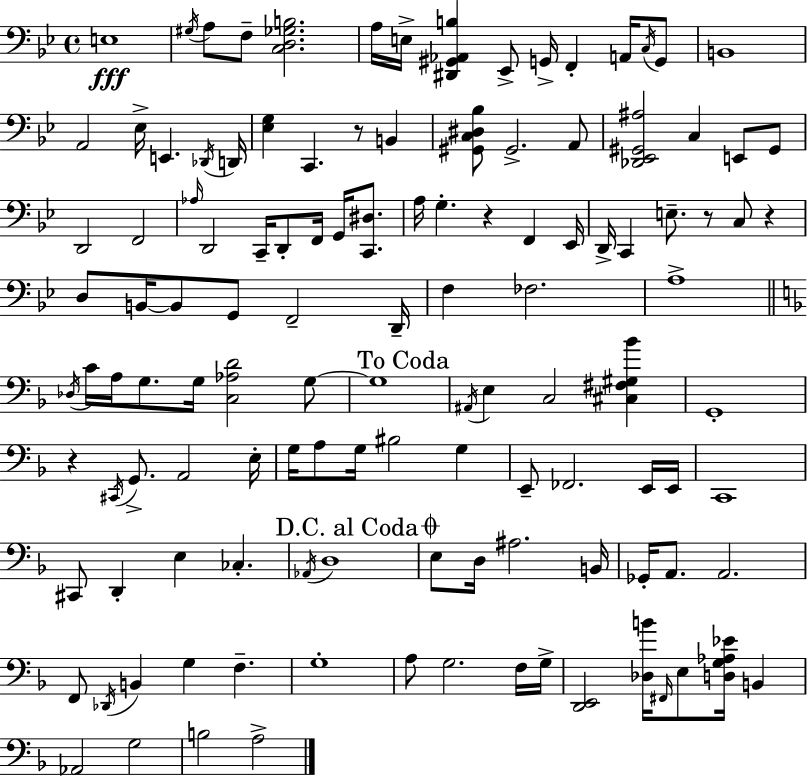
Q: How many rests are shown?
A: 5